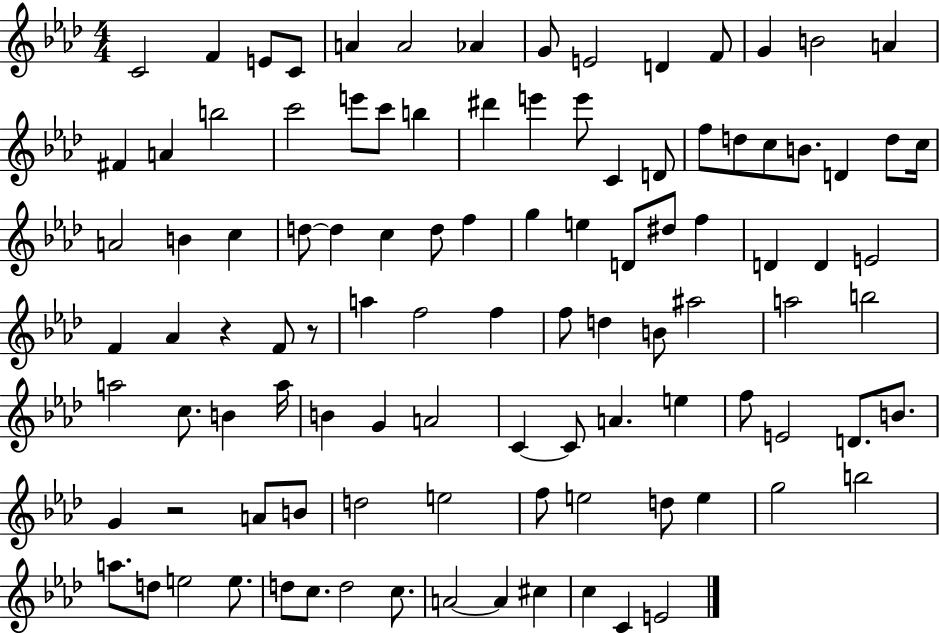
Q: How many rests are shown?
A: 3